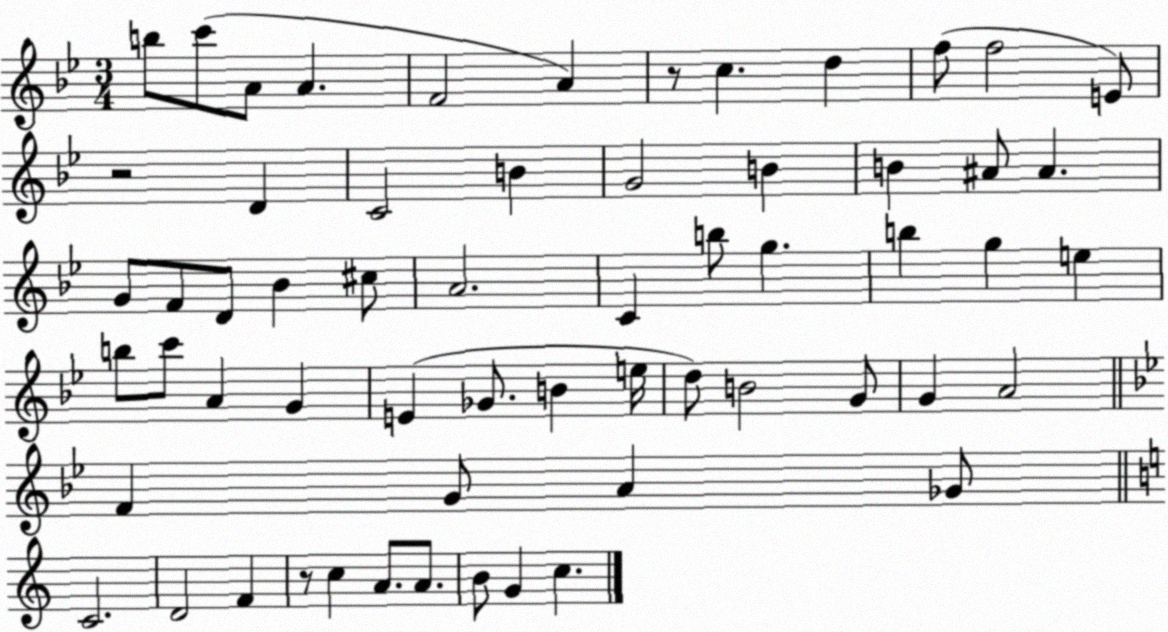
X:1
T:
M:3/4
L:1/8
K:Bb
=b (c' A A3 | F4 A2) | z c3 d2 | (f f4 =E) |
z4 D2 | C4 =B2 | G4 =B2 | =B2 ^A ^A3 |
G F D B2 ^c | A6 | C2 =b g3 | =b2 g2 =e2 |
=b c' A2 G2 | (=E2 _G3/2 =B2 =e/2 | d) =B4 G | G2 A4 ||
K:Bb
F2 G A2 _G ||
K:Am
C6 | D4 F2 | z c2 A3/2 A3/2 | B G2 c3 |]